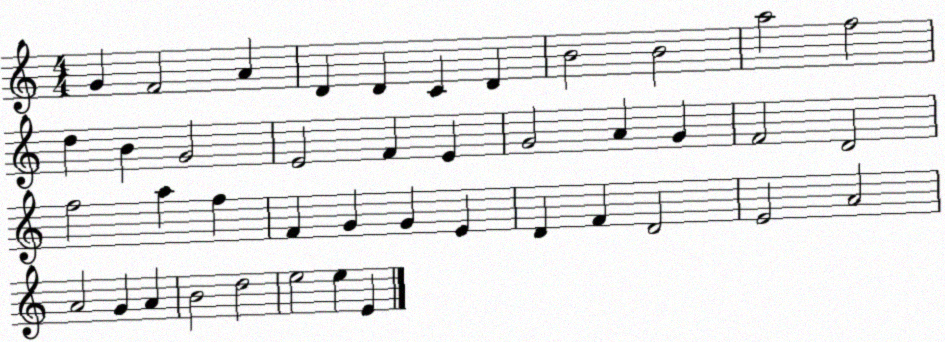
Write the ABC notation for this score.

X:1
T:
M:4/4
L:1/8
K:C
G2 F4 A2 | D2 D2 C2 D2 | B4 B4 | a4 f4 |
d2 B2 G4 | E4 F2 E2 | G4 A2 G2 | F4 D4 |
f4 a2 f2 | F2 G2 G2 E2 | D2 F2 D4 | E4 A4 |
A4 G2 A2 | B4 d4 | e4 e2 E2 |]